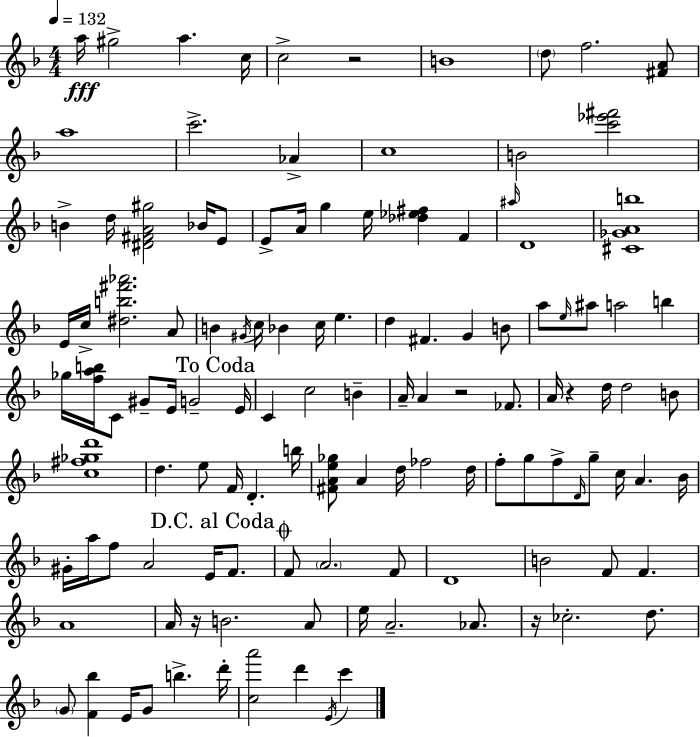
{
  \clef treble
  \numericTimeSignature
  \time 4/4
  \key d \minor
  \tempo 4 = 132
  a''16\fff gis''2-> a''4. c''16 | c''2-> r2 | b'1 | \parenthesize d''8 f''2. <fis' a'>8 | \break a''1 | c'''2.-> aes'4-> | c''1 | b'2 <c''' ees''' fis'''>2 | \break b'4-> d''16 <dis' fis' a' gis''>2 bes'16 e'8 | e'8-> a'16 g''4 e''16 <des'' ees'' fis''>4 f'4 | \grace { ais''16 } d'1 | <cis' ges' a' b''>1 | \break e'16 c''16-> <dis'' b'' fis''' aes'''>2. a'8 | b'4 \acciaccatura { gis'16 } c''16 bes'4 c''16 e''4. | d''4 fis'4. g'4 b'8 | a''8 \grace { e''16 } ais''8 a''2 b''4 | \break ges''16 <f'' a'' b''>16 c'8 gis'8-- e'16 g'2-- e'16 | \once \override Score.RehearsalMark.break-visibility = #begin-of-line-invisible \once \override Score.RehearsalMark.self-alignment-X = #RIGHT \mark "To Coda" c'4 c''2 b'4-- | a'16-- a'4 r2 fes'8. | a'16 r4 d''16 d''2 b'8 | \break <c'' fis'' ges'' d'''>1 | d''4. e''8 f'16 d'4.-. b''16 | <fis' a' e'' ges''>8 a'4 d''16 fes''2 d''16 | f''8-. g''8 f''8-> \grace { d'16 } g''8-- c''16 a'4. bes'16 | \break gis'16-. a''16 f''8 a'2 e'16 f'8. | \once \override Score.RehearsalMark.break-visibility = #begin-of-line-invisible \once \override Score.RehearsalMark.self-alignment-X = #RIGHT \mark "D.C. al Coda" <>^\markup { \musicglyph "scripts.coda" } f'8 \parenthesize a'2. f'8 | d'1 | b'2 f'8 f'4. | \break a'1 | a'16 r16 b'2. a'8 | e''16 a'2.-- aes'8. | r16 ces''2.-. d''8. | \break \parenthesize g'8 <f' bes''>4 e'16 g'8 b''4.-> d'''16-. | <c'' a'''>2 d'''4 \acciaccatura { e'16 } c'''4 | \bar "|."
}